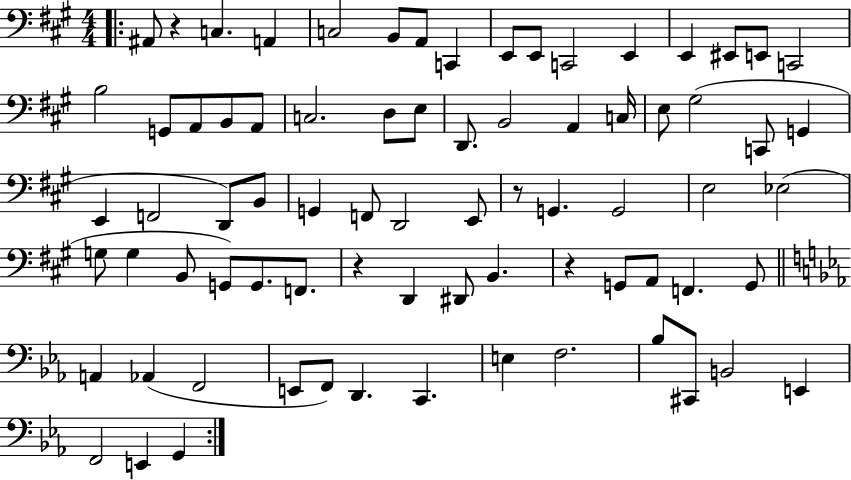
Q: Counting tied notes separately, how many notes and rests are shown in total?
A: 76